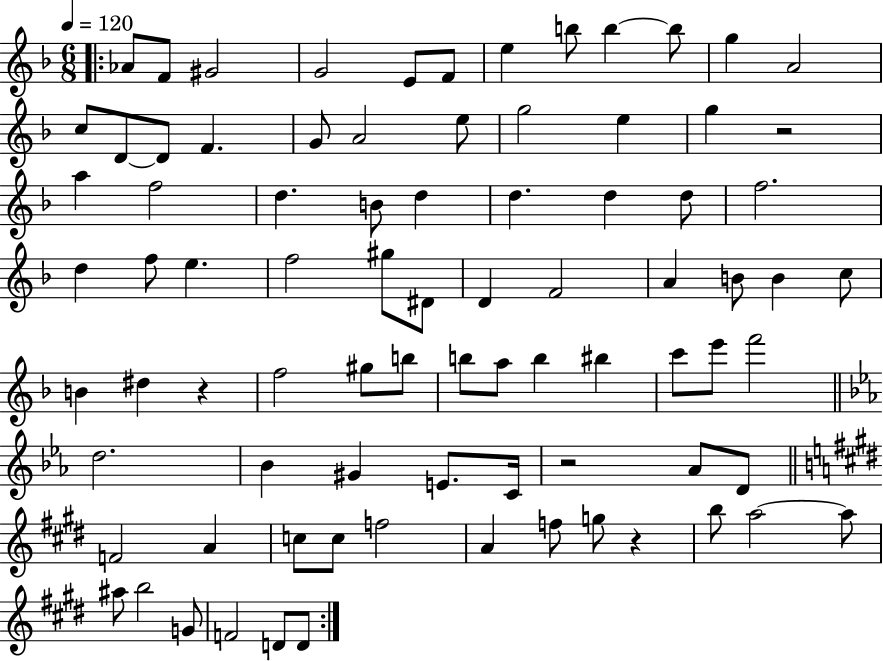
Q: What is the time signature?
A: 6/8